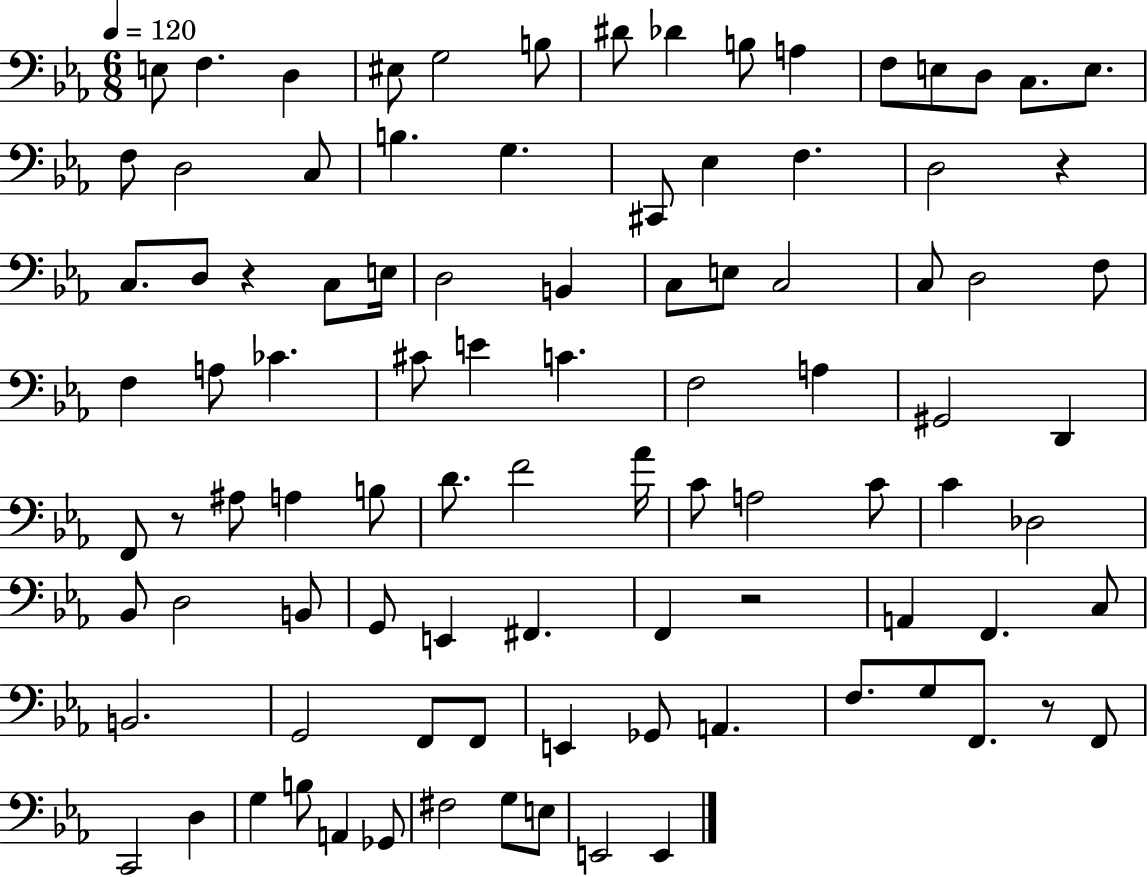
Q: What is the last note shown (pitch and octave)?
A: E2